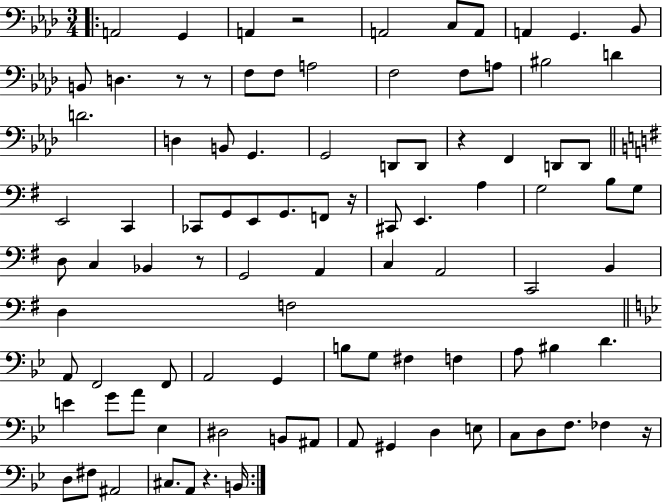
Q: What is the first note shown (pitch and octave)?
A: A2